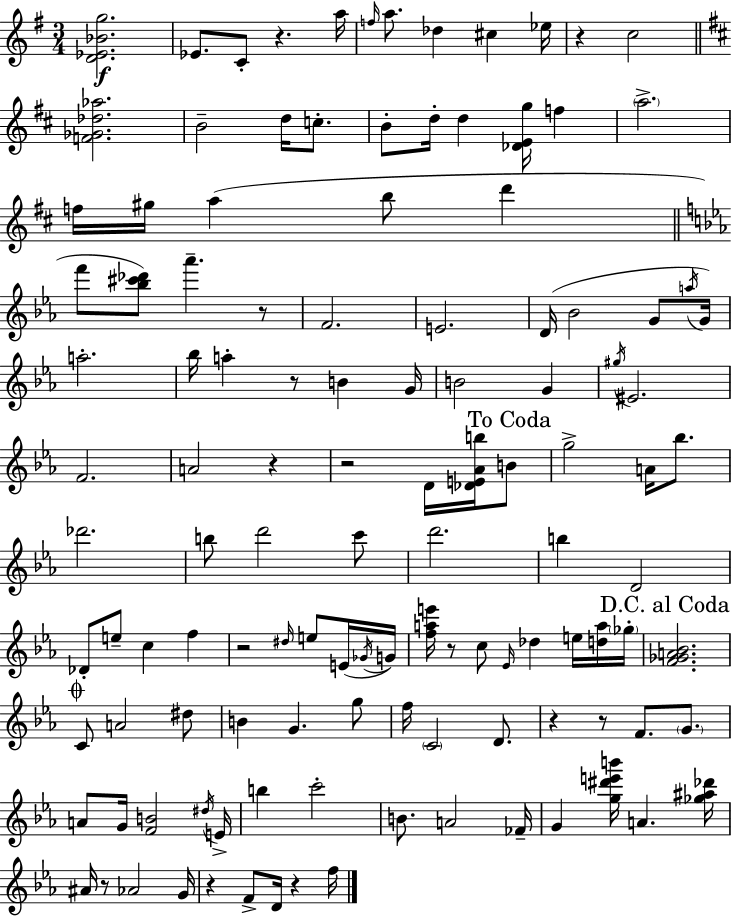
[D4,Eb4,Bb4,G5]/h. Eb4/e. C4/e R/q. A5/s {F5/s} A5/e. Db5/q C#5/q Eb5/s R/q C5/h [F4,Gb4,Db5,Ab5]/h. B4/h D5/s C5/e. B4/e D5/s D5/q [Db4,E4,G5]/s F5/q A5/h. F5/s G#5/s A5/q B5/e D6/q F6/e [Bb5,C#6,Db6]/e Ab6/q. R/e F4/h. E4/h. D4/s Bb4/h G4/e {A5/s} G4/s A5/h. Bb5/s A5/q R/e B4/q G4/s B4/h G4/q {G#5/s} E#4/h. F4/h. A4/h R/q R/h D4/s [Db4,E4,Ab4,B5]/s B4/e G5/h A4/s Bb5/e. Db6/h. B5/e D6/h C6/e D6/h. B5/q D4/h Db4/e E5/e C5/q F5/q R/h {D#5/s} E5/e E4/s {Gb4/s} G4/s [F5,A5,E6]/s R/e C5/e {Eb4/s} Db5/q E5/s [D5,A5]/s Gb5/s [F4,Gb4,A4,Bb4]/h. C4/e A4/h D#5/e B4/q G4/q. G5/e F5/s C4/h D4/e. R/q R/e F4/e. G4/e. A4/e G4/s [F4,B4]/h {D#5/s} E4/s B5/q C6/h B4/e. A4/h Fb4/s G4/q [G5,D#6,E6,B6]/s A4/q. [Gb5,A#5,Db6]/s A#4/s R/e Ab4/h G4/s R/q F4/e D4/s R/q F5/s